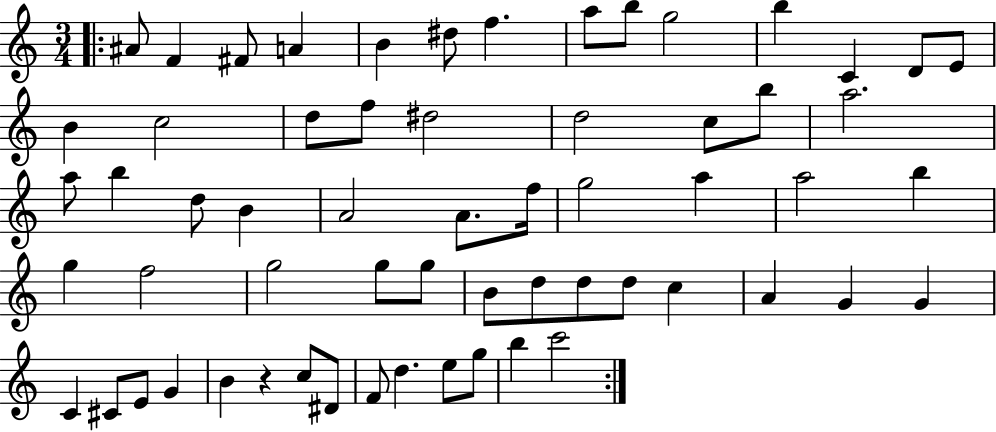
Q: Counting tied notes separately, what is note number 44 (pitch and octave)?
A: C5